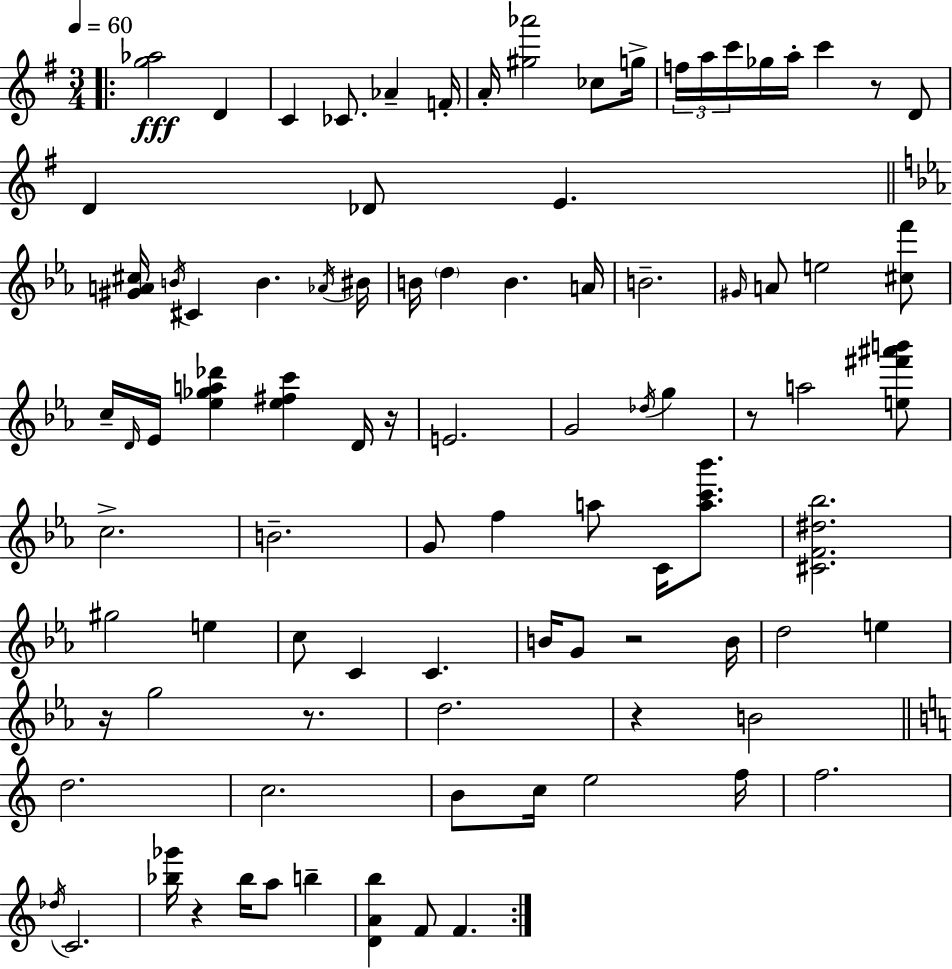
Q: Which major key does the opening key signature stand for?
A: G major